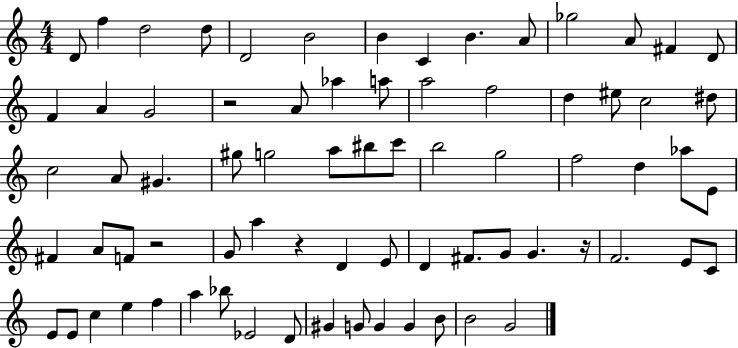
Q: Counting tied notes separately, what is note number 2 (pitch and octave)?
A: F5